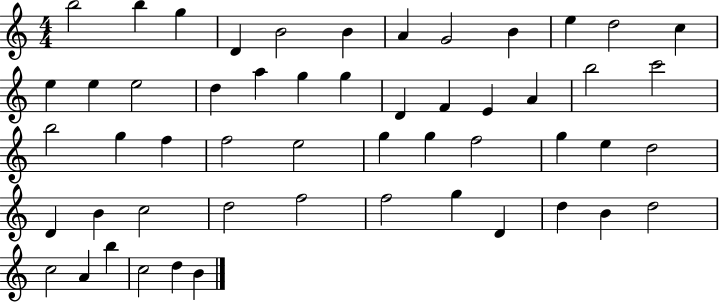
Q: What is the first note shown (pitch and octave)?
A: B5